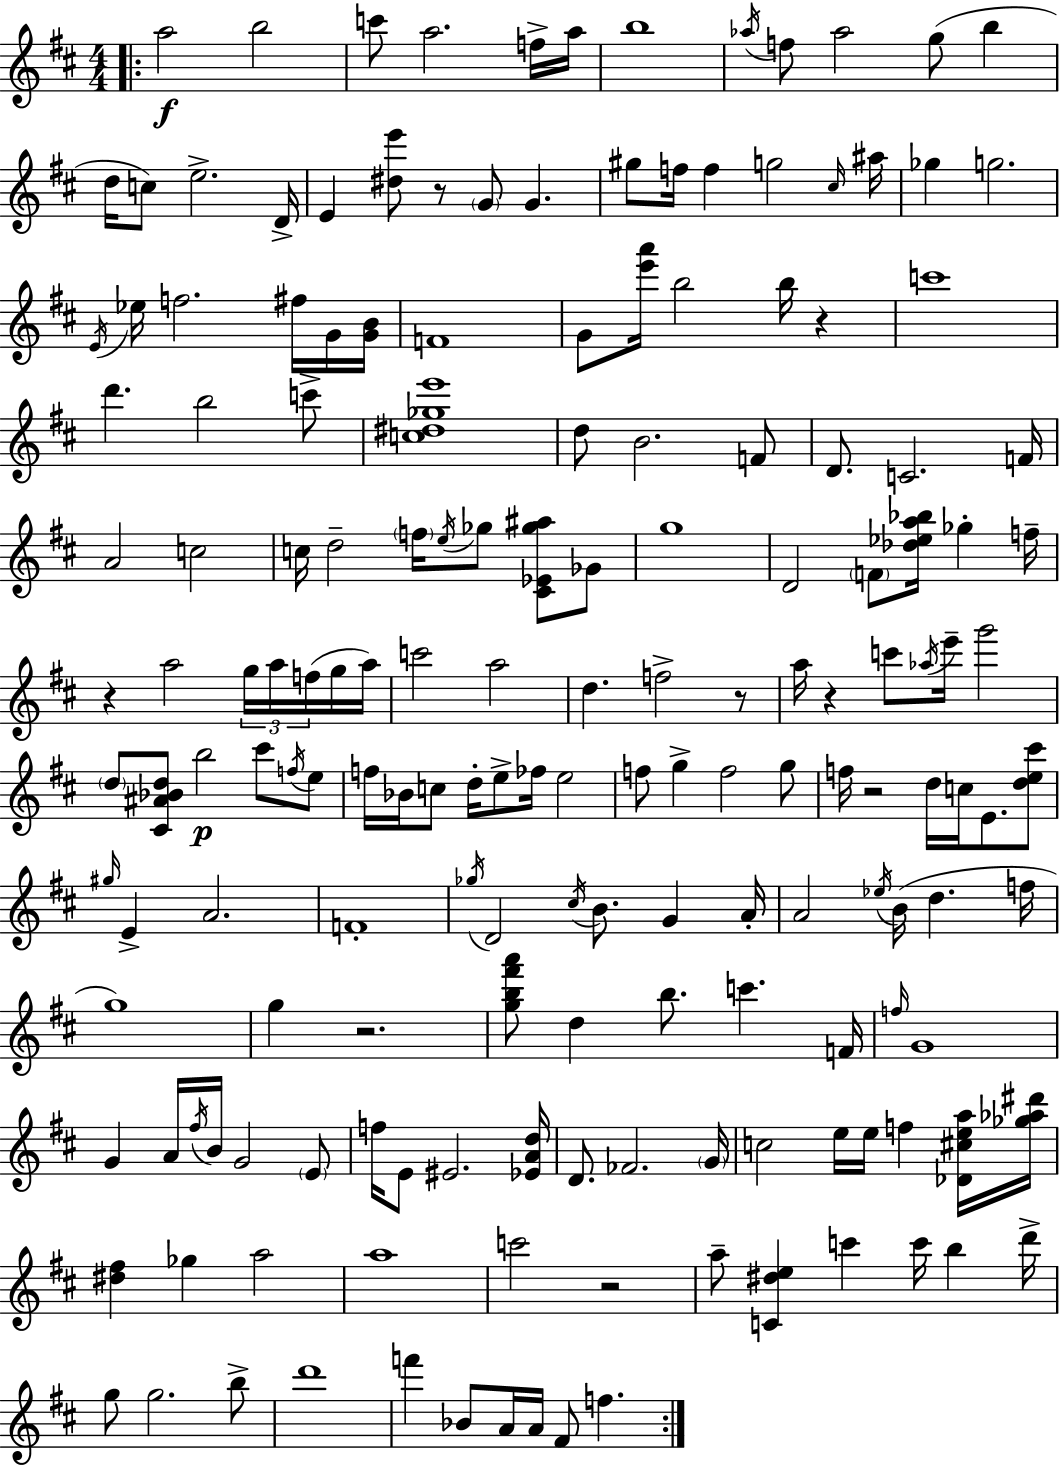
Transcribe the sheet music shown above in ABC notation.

X:1
T:
M:4/4
L:1/8
K:D
|: !f!a4 b4 | =c' a6 !accent!=f/2 a/2 | b8 | {/_a/2} =f _a4 (g b2 |
d/2 =c) !accent!e6 !accent!D/2 | E2 [^de'] z G G3 | ^g =f/2 =f2 =g4 {c/2} ^a/2 | _g2 =g6 |
{/E/2} _e/2 =f6 ^f/2 G/2 [GB]/2 | =F8 | G [e'a']/2 b4 b/2 z2 | =c'8 |
d'3 b4 !accent!=c' | [=c^d_ge']8 | d B6 =F | D3/2 =C6 =F/2 |
A4 =c4 | =c/2 !tenuto!d4 =f/2 {/e/2} _g [^C_E_g^a] _G | g8 | D4 =F [_d_ea_b]/2 ._g2 !tenuto!=f/2 |
z2 a4 (3g/2 a/2 (=f/2 g/2 a/2) | =c'4 a4 | d3 !accent!=f4 z | a/2 z2 =c' {/_a/2} !tenuto!e'/2 g'4 |
d [C^A_Bd] !p!=b4 c' {/=f/2} e | =f/2 _B/2 =c .d/2 !accent!e _f/2 e4 | =f !accent!g2 =f4 g | =f/2 z4 d/2 =c/2 E3/2 [de^c'] |
{^g/2} !accent!E2 A6 | .=F8 | {/_g/2} D4 {/c/2} B3/2 =G2 .A/2 | A4 {/_e/2} (B/2 d3 =f/2 |
g8) | g2 z6 | [gbf'a'] d2 b3/2 =c'3 =F/2 | {=f/2} G8 |
G2 A/2 {/f/2} B/2 G4 E | =f/2 E ^E6 [_EAd]/2 | D3/2 _F6 G/2 | =c4 e/2 e/2 =f2 [_D^cea]/2 [_g_a^d']/2 |
[^df]2 _g2 a4 | a8 | =c'4 z4 | !tenuto!a [=C^de]2 =c'2 =c'/2 b2 !accent!=d'/2 |
g g6 !accent!b | d'8 | =f'2 _B A/2 A/2 ^F =f3 :|